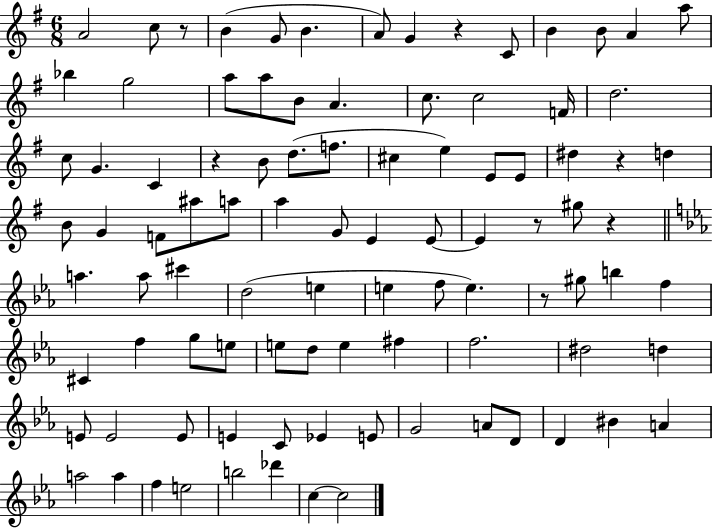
A4/h C5/e R/e B4/q G4/e B4/q. A4/e G4/q R/q C4/e B4/q B4/e A4/q A5/e Bb5/q G5/h A5/e A5/e B4/e A4/q. C5/e. C5/h F4/s D5/h. C5/e G4/q. C4/q R/q B4/e D5/e. F5/e. C#5/q E5/q E4/e E4/e D#5/q R/q D5/q B4/e G4/q F4/e A#5/e A5/e A5/q G4/e E4/q E4/e E4/q R/e G#5/e R/q A5/q. A5/e C#6/q D5/h E5/q E5/q F5/e E5/q. R/e G#5/e B5/q F5/q C#4/q F5/q G5/e E5/e E5/e D5/e E5/q F#5/q F5/h. D#5/h D5/q E4/e E4/h E4/e E4/q C4/e Eb4/q E4/e G4/h A4/e D4/e D4/q B#4/q A4/q A5/h A5/q F5/q E5/h B5/h Db6/q C5/q C5/h